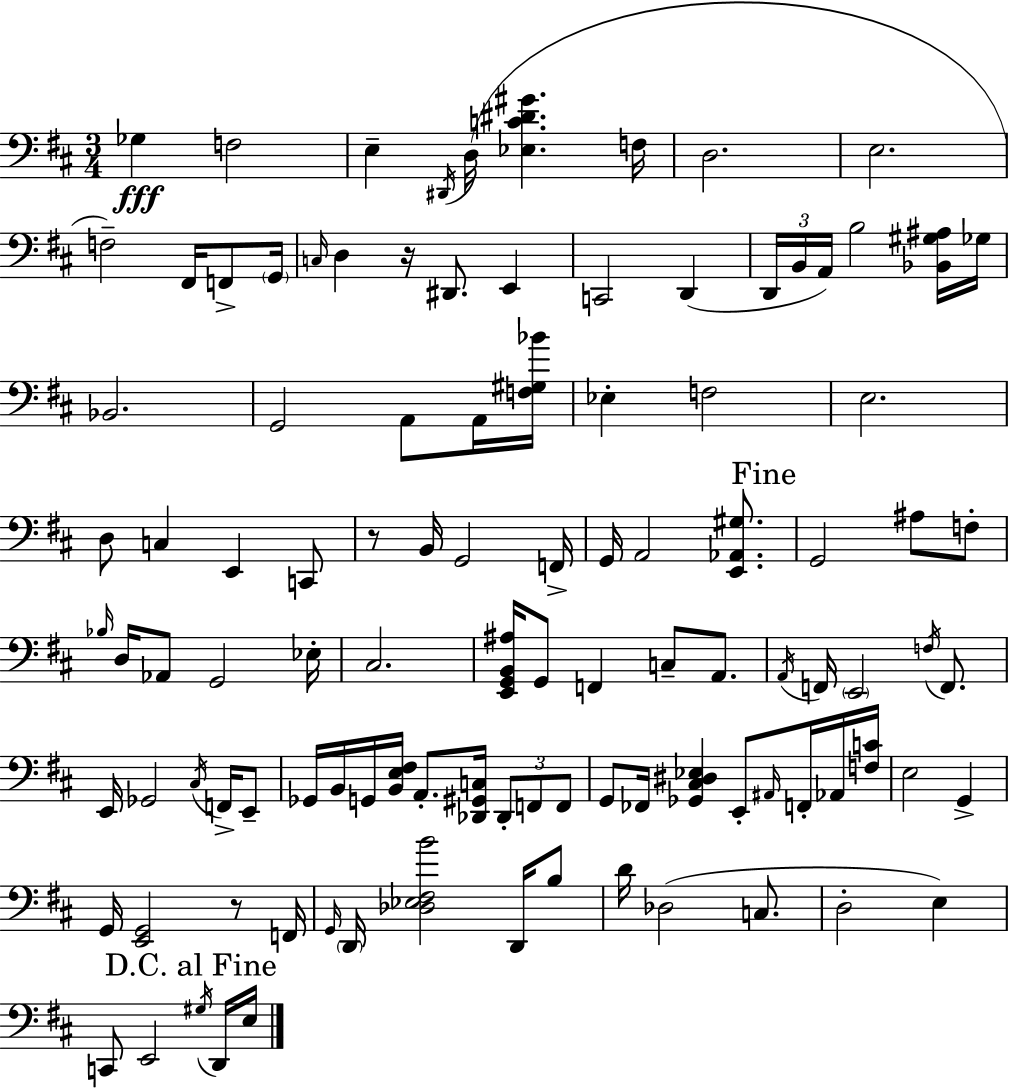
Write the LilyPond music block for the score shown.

{
  \clef bass
  \numericTimeSignature
  \time 3/4
  \key d \major
  ges4\fff f2 | e4-- \acciaccatura { dis,16 } d16( <ees c' dis' gis'>4. f16 | d2. | e2. | \break f2--) fis,16 f,8-> \parenthesize g,16 | \grace { c16 } d4 r16 dis,8. e,4 | c,2 d,4( | \tuplet 3/2 { d,16 b,16 a,16) } b2 <bes, gis ais>16 ges16 | \break bes,2. | g,2 a,8 a,16 <f gis bes'>16 | ees4-. f2 | e2. | \break d8 c4 e,4 c,8 | r8 b,16 g,2 f,16-> | g,16 a,2 <e, aes, gis>8. | \once \override Score.RehearsalMark.break-visibility = #begin-of-line-invisible \once \override Score.RehearsalMark.self-alignment-X = #RIGHT \mark "Fine" g,2 ais8 f8-. | \break \grace { bes16 } d16 aes,8 g,2 ees16-. | cis2. | <e, g, b, ais>16 g,8 f,4 c8-- a,8. | \acciaccatura { a,16 } f,16 \parenthesize e,2 \acciaccatura { f16 } f,8. | \break e,16 ges,2 \acciaccatura { cis16 } f,16-> e,8-- | ges,16 b,16 g,16 <b, e fis>16 a,8.-. <des, gis, c>16 \tuplet 3/2 { des,8-. f,8 f,8 } | g,8 fes,16 <ges, cis dis ees>4 e,8-. \grace { ais,16 } f,16-. aes,16 <f c'>16 | e2 g,4-> | \break g,16 <e, g,>2 r8 f,16 | \grace { g,16 } \parenthesize d,16 <des ees fis b'>2 d,16 b8 | d'16 des2( c8. | d2-. e4) | \break c,8 e,2 \acciaccatura { gis16 } d,16 e16 | \once \override Score.RehearsalMark.break-visibility = #begin-of-line-invisible \once \override Score.RehearsalMark.self-alignment-X = #RIGHT \mark "D.C. al Fine" \bar "|."
}